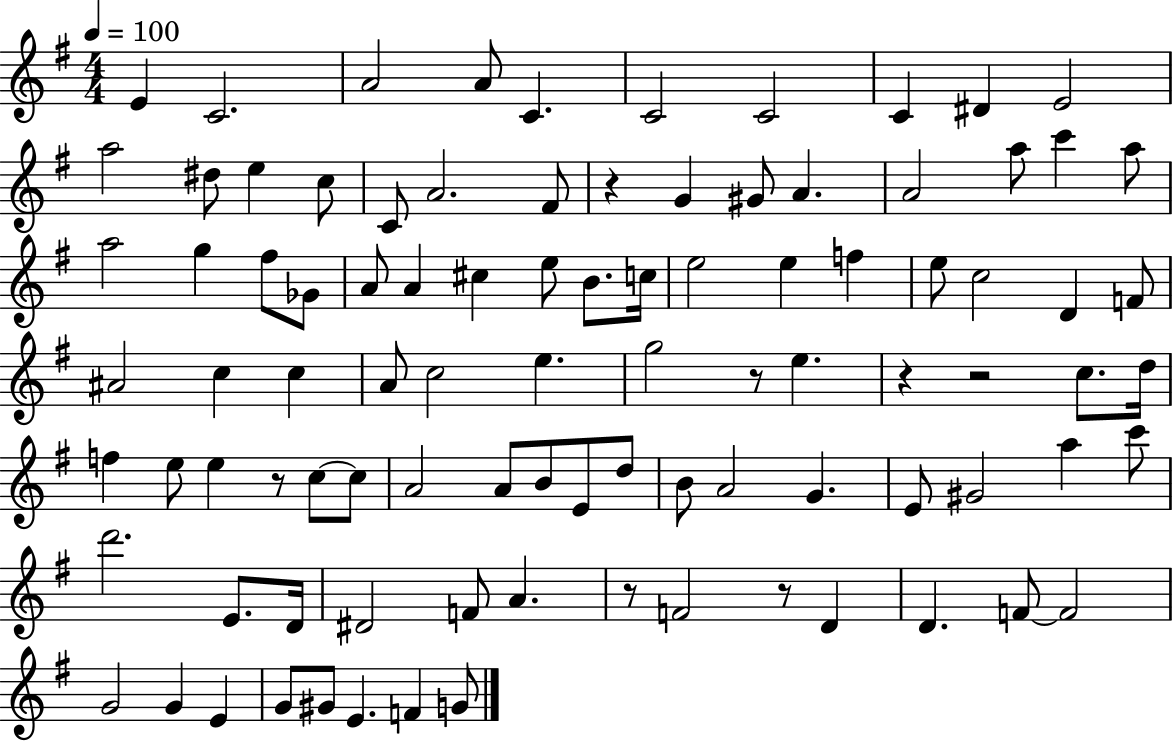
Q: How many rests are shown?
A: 7